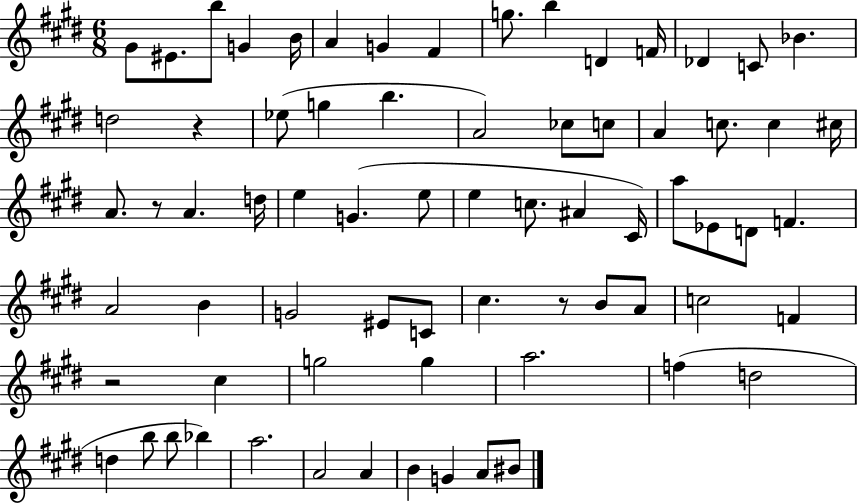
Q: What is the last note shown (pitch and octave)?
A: B#4